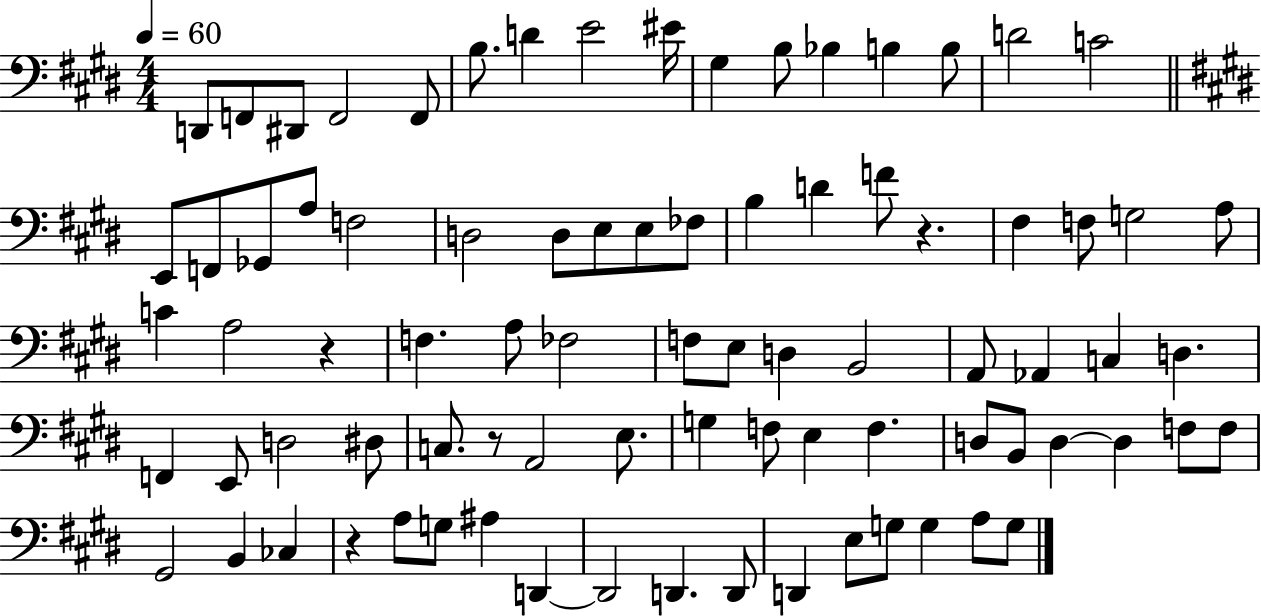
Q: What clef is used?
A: bass